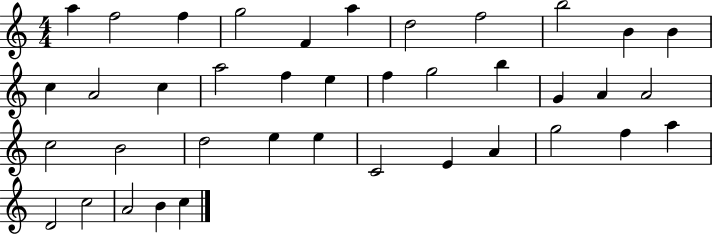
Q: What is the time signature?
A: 4/4